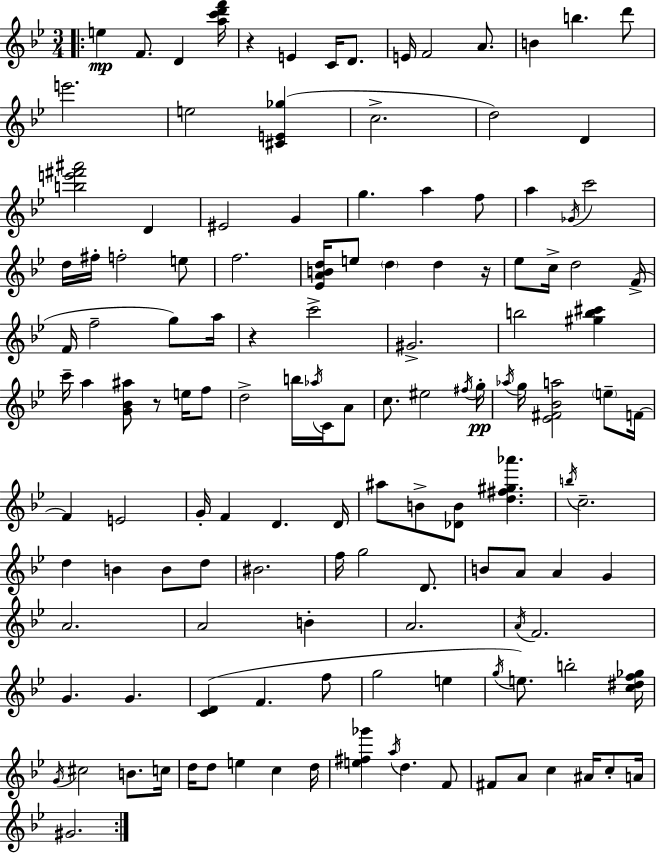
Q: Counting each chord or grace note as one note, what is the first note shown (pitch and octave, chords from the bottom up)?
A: E5